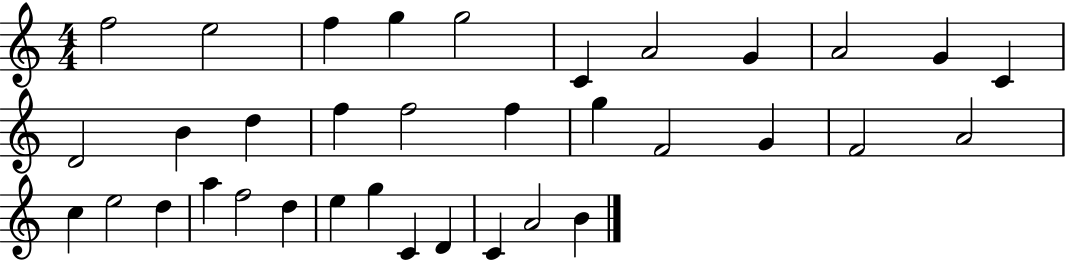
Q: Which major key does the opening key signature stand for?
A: C major